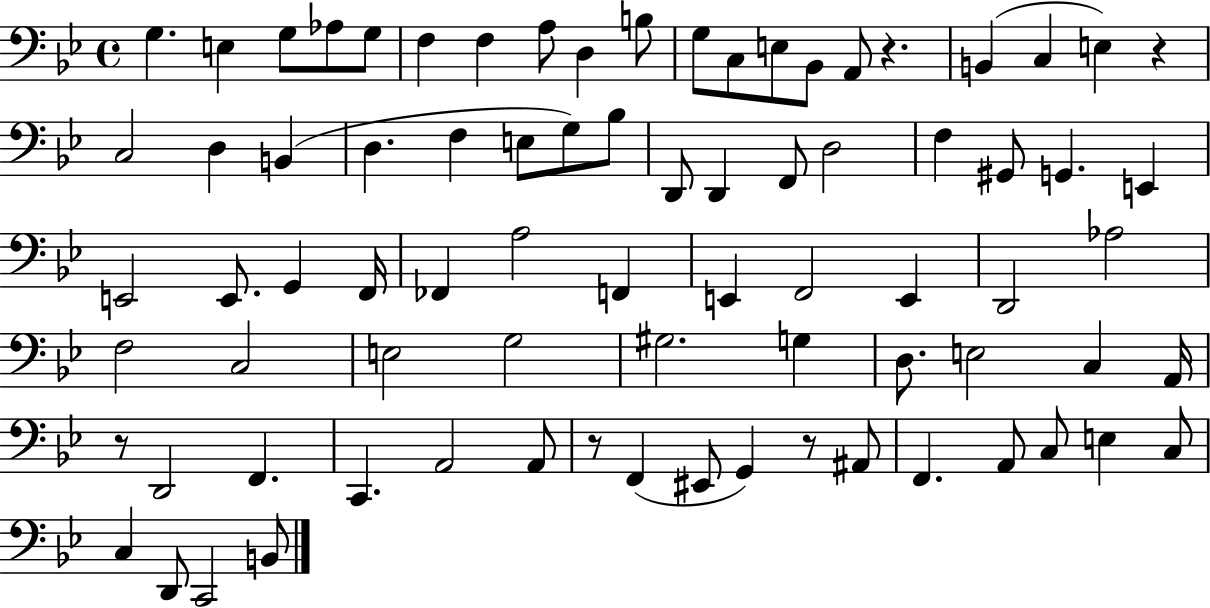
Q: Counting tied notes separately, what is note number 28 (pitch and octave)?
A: D2